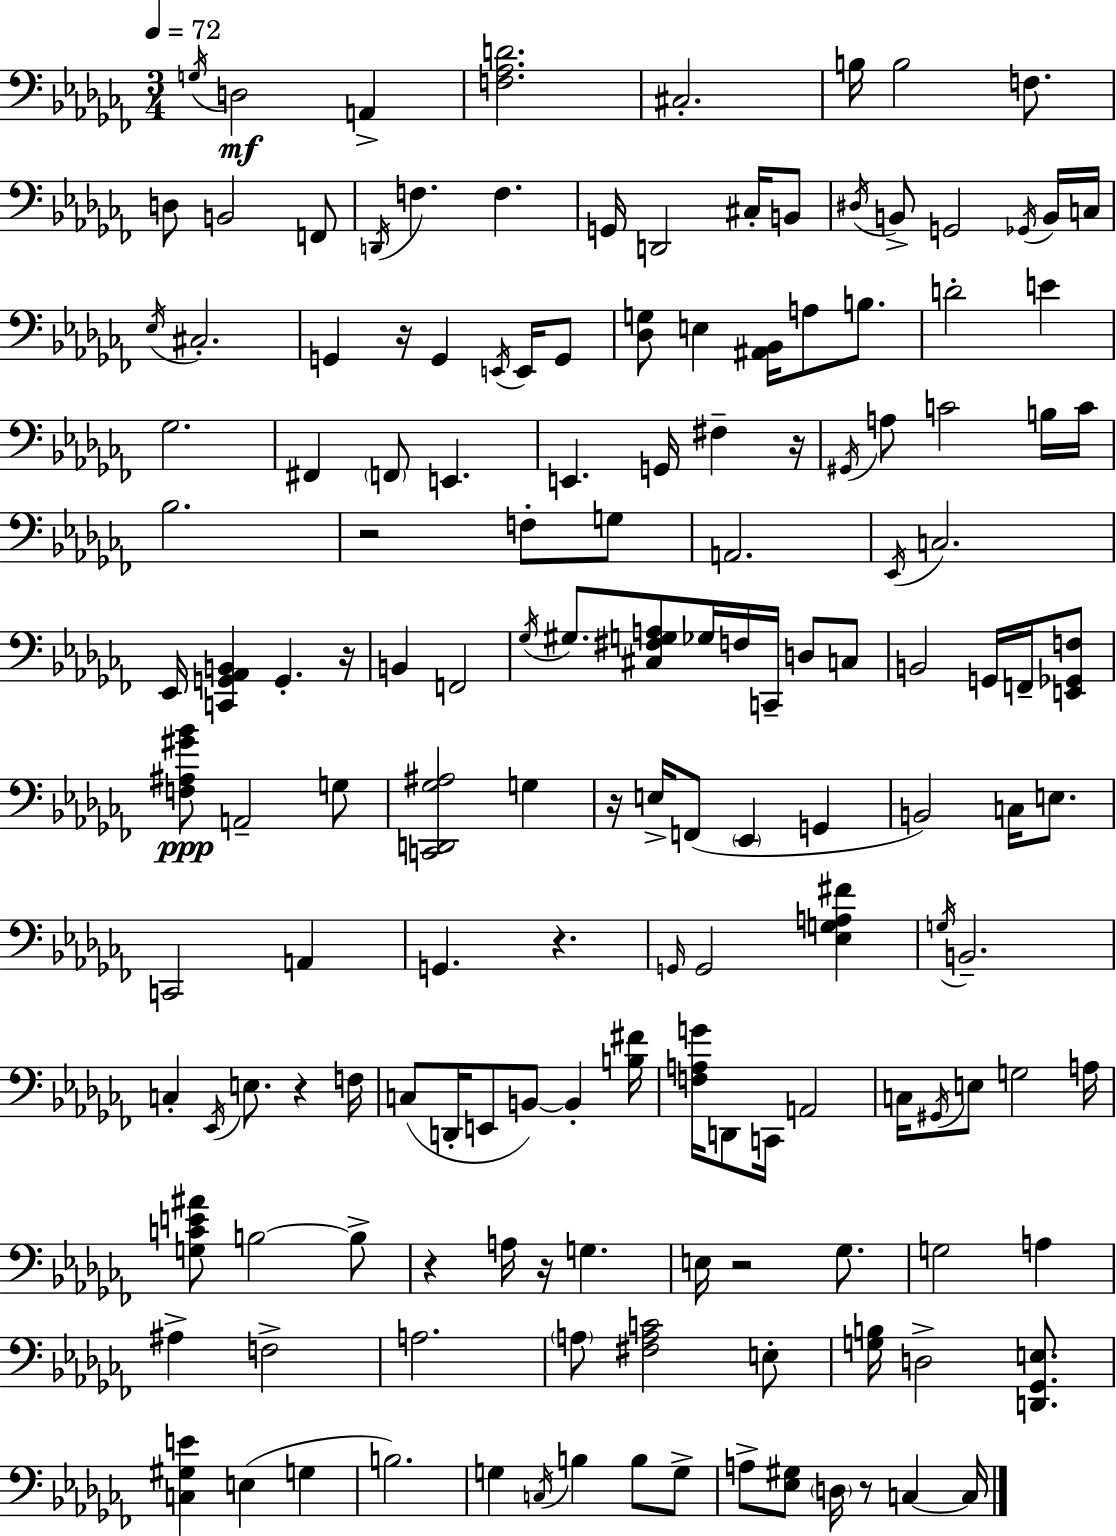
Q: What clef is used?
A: bass